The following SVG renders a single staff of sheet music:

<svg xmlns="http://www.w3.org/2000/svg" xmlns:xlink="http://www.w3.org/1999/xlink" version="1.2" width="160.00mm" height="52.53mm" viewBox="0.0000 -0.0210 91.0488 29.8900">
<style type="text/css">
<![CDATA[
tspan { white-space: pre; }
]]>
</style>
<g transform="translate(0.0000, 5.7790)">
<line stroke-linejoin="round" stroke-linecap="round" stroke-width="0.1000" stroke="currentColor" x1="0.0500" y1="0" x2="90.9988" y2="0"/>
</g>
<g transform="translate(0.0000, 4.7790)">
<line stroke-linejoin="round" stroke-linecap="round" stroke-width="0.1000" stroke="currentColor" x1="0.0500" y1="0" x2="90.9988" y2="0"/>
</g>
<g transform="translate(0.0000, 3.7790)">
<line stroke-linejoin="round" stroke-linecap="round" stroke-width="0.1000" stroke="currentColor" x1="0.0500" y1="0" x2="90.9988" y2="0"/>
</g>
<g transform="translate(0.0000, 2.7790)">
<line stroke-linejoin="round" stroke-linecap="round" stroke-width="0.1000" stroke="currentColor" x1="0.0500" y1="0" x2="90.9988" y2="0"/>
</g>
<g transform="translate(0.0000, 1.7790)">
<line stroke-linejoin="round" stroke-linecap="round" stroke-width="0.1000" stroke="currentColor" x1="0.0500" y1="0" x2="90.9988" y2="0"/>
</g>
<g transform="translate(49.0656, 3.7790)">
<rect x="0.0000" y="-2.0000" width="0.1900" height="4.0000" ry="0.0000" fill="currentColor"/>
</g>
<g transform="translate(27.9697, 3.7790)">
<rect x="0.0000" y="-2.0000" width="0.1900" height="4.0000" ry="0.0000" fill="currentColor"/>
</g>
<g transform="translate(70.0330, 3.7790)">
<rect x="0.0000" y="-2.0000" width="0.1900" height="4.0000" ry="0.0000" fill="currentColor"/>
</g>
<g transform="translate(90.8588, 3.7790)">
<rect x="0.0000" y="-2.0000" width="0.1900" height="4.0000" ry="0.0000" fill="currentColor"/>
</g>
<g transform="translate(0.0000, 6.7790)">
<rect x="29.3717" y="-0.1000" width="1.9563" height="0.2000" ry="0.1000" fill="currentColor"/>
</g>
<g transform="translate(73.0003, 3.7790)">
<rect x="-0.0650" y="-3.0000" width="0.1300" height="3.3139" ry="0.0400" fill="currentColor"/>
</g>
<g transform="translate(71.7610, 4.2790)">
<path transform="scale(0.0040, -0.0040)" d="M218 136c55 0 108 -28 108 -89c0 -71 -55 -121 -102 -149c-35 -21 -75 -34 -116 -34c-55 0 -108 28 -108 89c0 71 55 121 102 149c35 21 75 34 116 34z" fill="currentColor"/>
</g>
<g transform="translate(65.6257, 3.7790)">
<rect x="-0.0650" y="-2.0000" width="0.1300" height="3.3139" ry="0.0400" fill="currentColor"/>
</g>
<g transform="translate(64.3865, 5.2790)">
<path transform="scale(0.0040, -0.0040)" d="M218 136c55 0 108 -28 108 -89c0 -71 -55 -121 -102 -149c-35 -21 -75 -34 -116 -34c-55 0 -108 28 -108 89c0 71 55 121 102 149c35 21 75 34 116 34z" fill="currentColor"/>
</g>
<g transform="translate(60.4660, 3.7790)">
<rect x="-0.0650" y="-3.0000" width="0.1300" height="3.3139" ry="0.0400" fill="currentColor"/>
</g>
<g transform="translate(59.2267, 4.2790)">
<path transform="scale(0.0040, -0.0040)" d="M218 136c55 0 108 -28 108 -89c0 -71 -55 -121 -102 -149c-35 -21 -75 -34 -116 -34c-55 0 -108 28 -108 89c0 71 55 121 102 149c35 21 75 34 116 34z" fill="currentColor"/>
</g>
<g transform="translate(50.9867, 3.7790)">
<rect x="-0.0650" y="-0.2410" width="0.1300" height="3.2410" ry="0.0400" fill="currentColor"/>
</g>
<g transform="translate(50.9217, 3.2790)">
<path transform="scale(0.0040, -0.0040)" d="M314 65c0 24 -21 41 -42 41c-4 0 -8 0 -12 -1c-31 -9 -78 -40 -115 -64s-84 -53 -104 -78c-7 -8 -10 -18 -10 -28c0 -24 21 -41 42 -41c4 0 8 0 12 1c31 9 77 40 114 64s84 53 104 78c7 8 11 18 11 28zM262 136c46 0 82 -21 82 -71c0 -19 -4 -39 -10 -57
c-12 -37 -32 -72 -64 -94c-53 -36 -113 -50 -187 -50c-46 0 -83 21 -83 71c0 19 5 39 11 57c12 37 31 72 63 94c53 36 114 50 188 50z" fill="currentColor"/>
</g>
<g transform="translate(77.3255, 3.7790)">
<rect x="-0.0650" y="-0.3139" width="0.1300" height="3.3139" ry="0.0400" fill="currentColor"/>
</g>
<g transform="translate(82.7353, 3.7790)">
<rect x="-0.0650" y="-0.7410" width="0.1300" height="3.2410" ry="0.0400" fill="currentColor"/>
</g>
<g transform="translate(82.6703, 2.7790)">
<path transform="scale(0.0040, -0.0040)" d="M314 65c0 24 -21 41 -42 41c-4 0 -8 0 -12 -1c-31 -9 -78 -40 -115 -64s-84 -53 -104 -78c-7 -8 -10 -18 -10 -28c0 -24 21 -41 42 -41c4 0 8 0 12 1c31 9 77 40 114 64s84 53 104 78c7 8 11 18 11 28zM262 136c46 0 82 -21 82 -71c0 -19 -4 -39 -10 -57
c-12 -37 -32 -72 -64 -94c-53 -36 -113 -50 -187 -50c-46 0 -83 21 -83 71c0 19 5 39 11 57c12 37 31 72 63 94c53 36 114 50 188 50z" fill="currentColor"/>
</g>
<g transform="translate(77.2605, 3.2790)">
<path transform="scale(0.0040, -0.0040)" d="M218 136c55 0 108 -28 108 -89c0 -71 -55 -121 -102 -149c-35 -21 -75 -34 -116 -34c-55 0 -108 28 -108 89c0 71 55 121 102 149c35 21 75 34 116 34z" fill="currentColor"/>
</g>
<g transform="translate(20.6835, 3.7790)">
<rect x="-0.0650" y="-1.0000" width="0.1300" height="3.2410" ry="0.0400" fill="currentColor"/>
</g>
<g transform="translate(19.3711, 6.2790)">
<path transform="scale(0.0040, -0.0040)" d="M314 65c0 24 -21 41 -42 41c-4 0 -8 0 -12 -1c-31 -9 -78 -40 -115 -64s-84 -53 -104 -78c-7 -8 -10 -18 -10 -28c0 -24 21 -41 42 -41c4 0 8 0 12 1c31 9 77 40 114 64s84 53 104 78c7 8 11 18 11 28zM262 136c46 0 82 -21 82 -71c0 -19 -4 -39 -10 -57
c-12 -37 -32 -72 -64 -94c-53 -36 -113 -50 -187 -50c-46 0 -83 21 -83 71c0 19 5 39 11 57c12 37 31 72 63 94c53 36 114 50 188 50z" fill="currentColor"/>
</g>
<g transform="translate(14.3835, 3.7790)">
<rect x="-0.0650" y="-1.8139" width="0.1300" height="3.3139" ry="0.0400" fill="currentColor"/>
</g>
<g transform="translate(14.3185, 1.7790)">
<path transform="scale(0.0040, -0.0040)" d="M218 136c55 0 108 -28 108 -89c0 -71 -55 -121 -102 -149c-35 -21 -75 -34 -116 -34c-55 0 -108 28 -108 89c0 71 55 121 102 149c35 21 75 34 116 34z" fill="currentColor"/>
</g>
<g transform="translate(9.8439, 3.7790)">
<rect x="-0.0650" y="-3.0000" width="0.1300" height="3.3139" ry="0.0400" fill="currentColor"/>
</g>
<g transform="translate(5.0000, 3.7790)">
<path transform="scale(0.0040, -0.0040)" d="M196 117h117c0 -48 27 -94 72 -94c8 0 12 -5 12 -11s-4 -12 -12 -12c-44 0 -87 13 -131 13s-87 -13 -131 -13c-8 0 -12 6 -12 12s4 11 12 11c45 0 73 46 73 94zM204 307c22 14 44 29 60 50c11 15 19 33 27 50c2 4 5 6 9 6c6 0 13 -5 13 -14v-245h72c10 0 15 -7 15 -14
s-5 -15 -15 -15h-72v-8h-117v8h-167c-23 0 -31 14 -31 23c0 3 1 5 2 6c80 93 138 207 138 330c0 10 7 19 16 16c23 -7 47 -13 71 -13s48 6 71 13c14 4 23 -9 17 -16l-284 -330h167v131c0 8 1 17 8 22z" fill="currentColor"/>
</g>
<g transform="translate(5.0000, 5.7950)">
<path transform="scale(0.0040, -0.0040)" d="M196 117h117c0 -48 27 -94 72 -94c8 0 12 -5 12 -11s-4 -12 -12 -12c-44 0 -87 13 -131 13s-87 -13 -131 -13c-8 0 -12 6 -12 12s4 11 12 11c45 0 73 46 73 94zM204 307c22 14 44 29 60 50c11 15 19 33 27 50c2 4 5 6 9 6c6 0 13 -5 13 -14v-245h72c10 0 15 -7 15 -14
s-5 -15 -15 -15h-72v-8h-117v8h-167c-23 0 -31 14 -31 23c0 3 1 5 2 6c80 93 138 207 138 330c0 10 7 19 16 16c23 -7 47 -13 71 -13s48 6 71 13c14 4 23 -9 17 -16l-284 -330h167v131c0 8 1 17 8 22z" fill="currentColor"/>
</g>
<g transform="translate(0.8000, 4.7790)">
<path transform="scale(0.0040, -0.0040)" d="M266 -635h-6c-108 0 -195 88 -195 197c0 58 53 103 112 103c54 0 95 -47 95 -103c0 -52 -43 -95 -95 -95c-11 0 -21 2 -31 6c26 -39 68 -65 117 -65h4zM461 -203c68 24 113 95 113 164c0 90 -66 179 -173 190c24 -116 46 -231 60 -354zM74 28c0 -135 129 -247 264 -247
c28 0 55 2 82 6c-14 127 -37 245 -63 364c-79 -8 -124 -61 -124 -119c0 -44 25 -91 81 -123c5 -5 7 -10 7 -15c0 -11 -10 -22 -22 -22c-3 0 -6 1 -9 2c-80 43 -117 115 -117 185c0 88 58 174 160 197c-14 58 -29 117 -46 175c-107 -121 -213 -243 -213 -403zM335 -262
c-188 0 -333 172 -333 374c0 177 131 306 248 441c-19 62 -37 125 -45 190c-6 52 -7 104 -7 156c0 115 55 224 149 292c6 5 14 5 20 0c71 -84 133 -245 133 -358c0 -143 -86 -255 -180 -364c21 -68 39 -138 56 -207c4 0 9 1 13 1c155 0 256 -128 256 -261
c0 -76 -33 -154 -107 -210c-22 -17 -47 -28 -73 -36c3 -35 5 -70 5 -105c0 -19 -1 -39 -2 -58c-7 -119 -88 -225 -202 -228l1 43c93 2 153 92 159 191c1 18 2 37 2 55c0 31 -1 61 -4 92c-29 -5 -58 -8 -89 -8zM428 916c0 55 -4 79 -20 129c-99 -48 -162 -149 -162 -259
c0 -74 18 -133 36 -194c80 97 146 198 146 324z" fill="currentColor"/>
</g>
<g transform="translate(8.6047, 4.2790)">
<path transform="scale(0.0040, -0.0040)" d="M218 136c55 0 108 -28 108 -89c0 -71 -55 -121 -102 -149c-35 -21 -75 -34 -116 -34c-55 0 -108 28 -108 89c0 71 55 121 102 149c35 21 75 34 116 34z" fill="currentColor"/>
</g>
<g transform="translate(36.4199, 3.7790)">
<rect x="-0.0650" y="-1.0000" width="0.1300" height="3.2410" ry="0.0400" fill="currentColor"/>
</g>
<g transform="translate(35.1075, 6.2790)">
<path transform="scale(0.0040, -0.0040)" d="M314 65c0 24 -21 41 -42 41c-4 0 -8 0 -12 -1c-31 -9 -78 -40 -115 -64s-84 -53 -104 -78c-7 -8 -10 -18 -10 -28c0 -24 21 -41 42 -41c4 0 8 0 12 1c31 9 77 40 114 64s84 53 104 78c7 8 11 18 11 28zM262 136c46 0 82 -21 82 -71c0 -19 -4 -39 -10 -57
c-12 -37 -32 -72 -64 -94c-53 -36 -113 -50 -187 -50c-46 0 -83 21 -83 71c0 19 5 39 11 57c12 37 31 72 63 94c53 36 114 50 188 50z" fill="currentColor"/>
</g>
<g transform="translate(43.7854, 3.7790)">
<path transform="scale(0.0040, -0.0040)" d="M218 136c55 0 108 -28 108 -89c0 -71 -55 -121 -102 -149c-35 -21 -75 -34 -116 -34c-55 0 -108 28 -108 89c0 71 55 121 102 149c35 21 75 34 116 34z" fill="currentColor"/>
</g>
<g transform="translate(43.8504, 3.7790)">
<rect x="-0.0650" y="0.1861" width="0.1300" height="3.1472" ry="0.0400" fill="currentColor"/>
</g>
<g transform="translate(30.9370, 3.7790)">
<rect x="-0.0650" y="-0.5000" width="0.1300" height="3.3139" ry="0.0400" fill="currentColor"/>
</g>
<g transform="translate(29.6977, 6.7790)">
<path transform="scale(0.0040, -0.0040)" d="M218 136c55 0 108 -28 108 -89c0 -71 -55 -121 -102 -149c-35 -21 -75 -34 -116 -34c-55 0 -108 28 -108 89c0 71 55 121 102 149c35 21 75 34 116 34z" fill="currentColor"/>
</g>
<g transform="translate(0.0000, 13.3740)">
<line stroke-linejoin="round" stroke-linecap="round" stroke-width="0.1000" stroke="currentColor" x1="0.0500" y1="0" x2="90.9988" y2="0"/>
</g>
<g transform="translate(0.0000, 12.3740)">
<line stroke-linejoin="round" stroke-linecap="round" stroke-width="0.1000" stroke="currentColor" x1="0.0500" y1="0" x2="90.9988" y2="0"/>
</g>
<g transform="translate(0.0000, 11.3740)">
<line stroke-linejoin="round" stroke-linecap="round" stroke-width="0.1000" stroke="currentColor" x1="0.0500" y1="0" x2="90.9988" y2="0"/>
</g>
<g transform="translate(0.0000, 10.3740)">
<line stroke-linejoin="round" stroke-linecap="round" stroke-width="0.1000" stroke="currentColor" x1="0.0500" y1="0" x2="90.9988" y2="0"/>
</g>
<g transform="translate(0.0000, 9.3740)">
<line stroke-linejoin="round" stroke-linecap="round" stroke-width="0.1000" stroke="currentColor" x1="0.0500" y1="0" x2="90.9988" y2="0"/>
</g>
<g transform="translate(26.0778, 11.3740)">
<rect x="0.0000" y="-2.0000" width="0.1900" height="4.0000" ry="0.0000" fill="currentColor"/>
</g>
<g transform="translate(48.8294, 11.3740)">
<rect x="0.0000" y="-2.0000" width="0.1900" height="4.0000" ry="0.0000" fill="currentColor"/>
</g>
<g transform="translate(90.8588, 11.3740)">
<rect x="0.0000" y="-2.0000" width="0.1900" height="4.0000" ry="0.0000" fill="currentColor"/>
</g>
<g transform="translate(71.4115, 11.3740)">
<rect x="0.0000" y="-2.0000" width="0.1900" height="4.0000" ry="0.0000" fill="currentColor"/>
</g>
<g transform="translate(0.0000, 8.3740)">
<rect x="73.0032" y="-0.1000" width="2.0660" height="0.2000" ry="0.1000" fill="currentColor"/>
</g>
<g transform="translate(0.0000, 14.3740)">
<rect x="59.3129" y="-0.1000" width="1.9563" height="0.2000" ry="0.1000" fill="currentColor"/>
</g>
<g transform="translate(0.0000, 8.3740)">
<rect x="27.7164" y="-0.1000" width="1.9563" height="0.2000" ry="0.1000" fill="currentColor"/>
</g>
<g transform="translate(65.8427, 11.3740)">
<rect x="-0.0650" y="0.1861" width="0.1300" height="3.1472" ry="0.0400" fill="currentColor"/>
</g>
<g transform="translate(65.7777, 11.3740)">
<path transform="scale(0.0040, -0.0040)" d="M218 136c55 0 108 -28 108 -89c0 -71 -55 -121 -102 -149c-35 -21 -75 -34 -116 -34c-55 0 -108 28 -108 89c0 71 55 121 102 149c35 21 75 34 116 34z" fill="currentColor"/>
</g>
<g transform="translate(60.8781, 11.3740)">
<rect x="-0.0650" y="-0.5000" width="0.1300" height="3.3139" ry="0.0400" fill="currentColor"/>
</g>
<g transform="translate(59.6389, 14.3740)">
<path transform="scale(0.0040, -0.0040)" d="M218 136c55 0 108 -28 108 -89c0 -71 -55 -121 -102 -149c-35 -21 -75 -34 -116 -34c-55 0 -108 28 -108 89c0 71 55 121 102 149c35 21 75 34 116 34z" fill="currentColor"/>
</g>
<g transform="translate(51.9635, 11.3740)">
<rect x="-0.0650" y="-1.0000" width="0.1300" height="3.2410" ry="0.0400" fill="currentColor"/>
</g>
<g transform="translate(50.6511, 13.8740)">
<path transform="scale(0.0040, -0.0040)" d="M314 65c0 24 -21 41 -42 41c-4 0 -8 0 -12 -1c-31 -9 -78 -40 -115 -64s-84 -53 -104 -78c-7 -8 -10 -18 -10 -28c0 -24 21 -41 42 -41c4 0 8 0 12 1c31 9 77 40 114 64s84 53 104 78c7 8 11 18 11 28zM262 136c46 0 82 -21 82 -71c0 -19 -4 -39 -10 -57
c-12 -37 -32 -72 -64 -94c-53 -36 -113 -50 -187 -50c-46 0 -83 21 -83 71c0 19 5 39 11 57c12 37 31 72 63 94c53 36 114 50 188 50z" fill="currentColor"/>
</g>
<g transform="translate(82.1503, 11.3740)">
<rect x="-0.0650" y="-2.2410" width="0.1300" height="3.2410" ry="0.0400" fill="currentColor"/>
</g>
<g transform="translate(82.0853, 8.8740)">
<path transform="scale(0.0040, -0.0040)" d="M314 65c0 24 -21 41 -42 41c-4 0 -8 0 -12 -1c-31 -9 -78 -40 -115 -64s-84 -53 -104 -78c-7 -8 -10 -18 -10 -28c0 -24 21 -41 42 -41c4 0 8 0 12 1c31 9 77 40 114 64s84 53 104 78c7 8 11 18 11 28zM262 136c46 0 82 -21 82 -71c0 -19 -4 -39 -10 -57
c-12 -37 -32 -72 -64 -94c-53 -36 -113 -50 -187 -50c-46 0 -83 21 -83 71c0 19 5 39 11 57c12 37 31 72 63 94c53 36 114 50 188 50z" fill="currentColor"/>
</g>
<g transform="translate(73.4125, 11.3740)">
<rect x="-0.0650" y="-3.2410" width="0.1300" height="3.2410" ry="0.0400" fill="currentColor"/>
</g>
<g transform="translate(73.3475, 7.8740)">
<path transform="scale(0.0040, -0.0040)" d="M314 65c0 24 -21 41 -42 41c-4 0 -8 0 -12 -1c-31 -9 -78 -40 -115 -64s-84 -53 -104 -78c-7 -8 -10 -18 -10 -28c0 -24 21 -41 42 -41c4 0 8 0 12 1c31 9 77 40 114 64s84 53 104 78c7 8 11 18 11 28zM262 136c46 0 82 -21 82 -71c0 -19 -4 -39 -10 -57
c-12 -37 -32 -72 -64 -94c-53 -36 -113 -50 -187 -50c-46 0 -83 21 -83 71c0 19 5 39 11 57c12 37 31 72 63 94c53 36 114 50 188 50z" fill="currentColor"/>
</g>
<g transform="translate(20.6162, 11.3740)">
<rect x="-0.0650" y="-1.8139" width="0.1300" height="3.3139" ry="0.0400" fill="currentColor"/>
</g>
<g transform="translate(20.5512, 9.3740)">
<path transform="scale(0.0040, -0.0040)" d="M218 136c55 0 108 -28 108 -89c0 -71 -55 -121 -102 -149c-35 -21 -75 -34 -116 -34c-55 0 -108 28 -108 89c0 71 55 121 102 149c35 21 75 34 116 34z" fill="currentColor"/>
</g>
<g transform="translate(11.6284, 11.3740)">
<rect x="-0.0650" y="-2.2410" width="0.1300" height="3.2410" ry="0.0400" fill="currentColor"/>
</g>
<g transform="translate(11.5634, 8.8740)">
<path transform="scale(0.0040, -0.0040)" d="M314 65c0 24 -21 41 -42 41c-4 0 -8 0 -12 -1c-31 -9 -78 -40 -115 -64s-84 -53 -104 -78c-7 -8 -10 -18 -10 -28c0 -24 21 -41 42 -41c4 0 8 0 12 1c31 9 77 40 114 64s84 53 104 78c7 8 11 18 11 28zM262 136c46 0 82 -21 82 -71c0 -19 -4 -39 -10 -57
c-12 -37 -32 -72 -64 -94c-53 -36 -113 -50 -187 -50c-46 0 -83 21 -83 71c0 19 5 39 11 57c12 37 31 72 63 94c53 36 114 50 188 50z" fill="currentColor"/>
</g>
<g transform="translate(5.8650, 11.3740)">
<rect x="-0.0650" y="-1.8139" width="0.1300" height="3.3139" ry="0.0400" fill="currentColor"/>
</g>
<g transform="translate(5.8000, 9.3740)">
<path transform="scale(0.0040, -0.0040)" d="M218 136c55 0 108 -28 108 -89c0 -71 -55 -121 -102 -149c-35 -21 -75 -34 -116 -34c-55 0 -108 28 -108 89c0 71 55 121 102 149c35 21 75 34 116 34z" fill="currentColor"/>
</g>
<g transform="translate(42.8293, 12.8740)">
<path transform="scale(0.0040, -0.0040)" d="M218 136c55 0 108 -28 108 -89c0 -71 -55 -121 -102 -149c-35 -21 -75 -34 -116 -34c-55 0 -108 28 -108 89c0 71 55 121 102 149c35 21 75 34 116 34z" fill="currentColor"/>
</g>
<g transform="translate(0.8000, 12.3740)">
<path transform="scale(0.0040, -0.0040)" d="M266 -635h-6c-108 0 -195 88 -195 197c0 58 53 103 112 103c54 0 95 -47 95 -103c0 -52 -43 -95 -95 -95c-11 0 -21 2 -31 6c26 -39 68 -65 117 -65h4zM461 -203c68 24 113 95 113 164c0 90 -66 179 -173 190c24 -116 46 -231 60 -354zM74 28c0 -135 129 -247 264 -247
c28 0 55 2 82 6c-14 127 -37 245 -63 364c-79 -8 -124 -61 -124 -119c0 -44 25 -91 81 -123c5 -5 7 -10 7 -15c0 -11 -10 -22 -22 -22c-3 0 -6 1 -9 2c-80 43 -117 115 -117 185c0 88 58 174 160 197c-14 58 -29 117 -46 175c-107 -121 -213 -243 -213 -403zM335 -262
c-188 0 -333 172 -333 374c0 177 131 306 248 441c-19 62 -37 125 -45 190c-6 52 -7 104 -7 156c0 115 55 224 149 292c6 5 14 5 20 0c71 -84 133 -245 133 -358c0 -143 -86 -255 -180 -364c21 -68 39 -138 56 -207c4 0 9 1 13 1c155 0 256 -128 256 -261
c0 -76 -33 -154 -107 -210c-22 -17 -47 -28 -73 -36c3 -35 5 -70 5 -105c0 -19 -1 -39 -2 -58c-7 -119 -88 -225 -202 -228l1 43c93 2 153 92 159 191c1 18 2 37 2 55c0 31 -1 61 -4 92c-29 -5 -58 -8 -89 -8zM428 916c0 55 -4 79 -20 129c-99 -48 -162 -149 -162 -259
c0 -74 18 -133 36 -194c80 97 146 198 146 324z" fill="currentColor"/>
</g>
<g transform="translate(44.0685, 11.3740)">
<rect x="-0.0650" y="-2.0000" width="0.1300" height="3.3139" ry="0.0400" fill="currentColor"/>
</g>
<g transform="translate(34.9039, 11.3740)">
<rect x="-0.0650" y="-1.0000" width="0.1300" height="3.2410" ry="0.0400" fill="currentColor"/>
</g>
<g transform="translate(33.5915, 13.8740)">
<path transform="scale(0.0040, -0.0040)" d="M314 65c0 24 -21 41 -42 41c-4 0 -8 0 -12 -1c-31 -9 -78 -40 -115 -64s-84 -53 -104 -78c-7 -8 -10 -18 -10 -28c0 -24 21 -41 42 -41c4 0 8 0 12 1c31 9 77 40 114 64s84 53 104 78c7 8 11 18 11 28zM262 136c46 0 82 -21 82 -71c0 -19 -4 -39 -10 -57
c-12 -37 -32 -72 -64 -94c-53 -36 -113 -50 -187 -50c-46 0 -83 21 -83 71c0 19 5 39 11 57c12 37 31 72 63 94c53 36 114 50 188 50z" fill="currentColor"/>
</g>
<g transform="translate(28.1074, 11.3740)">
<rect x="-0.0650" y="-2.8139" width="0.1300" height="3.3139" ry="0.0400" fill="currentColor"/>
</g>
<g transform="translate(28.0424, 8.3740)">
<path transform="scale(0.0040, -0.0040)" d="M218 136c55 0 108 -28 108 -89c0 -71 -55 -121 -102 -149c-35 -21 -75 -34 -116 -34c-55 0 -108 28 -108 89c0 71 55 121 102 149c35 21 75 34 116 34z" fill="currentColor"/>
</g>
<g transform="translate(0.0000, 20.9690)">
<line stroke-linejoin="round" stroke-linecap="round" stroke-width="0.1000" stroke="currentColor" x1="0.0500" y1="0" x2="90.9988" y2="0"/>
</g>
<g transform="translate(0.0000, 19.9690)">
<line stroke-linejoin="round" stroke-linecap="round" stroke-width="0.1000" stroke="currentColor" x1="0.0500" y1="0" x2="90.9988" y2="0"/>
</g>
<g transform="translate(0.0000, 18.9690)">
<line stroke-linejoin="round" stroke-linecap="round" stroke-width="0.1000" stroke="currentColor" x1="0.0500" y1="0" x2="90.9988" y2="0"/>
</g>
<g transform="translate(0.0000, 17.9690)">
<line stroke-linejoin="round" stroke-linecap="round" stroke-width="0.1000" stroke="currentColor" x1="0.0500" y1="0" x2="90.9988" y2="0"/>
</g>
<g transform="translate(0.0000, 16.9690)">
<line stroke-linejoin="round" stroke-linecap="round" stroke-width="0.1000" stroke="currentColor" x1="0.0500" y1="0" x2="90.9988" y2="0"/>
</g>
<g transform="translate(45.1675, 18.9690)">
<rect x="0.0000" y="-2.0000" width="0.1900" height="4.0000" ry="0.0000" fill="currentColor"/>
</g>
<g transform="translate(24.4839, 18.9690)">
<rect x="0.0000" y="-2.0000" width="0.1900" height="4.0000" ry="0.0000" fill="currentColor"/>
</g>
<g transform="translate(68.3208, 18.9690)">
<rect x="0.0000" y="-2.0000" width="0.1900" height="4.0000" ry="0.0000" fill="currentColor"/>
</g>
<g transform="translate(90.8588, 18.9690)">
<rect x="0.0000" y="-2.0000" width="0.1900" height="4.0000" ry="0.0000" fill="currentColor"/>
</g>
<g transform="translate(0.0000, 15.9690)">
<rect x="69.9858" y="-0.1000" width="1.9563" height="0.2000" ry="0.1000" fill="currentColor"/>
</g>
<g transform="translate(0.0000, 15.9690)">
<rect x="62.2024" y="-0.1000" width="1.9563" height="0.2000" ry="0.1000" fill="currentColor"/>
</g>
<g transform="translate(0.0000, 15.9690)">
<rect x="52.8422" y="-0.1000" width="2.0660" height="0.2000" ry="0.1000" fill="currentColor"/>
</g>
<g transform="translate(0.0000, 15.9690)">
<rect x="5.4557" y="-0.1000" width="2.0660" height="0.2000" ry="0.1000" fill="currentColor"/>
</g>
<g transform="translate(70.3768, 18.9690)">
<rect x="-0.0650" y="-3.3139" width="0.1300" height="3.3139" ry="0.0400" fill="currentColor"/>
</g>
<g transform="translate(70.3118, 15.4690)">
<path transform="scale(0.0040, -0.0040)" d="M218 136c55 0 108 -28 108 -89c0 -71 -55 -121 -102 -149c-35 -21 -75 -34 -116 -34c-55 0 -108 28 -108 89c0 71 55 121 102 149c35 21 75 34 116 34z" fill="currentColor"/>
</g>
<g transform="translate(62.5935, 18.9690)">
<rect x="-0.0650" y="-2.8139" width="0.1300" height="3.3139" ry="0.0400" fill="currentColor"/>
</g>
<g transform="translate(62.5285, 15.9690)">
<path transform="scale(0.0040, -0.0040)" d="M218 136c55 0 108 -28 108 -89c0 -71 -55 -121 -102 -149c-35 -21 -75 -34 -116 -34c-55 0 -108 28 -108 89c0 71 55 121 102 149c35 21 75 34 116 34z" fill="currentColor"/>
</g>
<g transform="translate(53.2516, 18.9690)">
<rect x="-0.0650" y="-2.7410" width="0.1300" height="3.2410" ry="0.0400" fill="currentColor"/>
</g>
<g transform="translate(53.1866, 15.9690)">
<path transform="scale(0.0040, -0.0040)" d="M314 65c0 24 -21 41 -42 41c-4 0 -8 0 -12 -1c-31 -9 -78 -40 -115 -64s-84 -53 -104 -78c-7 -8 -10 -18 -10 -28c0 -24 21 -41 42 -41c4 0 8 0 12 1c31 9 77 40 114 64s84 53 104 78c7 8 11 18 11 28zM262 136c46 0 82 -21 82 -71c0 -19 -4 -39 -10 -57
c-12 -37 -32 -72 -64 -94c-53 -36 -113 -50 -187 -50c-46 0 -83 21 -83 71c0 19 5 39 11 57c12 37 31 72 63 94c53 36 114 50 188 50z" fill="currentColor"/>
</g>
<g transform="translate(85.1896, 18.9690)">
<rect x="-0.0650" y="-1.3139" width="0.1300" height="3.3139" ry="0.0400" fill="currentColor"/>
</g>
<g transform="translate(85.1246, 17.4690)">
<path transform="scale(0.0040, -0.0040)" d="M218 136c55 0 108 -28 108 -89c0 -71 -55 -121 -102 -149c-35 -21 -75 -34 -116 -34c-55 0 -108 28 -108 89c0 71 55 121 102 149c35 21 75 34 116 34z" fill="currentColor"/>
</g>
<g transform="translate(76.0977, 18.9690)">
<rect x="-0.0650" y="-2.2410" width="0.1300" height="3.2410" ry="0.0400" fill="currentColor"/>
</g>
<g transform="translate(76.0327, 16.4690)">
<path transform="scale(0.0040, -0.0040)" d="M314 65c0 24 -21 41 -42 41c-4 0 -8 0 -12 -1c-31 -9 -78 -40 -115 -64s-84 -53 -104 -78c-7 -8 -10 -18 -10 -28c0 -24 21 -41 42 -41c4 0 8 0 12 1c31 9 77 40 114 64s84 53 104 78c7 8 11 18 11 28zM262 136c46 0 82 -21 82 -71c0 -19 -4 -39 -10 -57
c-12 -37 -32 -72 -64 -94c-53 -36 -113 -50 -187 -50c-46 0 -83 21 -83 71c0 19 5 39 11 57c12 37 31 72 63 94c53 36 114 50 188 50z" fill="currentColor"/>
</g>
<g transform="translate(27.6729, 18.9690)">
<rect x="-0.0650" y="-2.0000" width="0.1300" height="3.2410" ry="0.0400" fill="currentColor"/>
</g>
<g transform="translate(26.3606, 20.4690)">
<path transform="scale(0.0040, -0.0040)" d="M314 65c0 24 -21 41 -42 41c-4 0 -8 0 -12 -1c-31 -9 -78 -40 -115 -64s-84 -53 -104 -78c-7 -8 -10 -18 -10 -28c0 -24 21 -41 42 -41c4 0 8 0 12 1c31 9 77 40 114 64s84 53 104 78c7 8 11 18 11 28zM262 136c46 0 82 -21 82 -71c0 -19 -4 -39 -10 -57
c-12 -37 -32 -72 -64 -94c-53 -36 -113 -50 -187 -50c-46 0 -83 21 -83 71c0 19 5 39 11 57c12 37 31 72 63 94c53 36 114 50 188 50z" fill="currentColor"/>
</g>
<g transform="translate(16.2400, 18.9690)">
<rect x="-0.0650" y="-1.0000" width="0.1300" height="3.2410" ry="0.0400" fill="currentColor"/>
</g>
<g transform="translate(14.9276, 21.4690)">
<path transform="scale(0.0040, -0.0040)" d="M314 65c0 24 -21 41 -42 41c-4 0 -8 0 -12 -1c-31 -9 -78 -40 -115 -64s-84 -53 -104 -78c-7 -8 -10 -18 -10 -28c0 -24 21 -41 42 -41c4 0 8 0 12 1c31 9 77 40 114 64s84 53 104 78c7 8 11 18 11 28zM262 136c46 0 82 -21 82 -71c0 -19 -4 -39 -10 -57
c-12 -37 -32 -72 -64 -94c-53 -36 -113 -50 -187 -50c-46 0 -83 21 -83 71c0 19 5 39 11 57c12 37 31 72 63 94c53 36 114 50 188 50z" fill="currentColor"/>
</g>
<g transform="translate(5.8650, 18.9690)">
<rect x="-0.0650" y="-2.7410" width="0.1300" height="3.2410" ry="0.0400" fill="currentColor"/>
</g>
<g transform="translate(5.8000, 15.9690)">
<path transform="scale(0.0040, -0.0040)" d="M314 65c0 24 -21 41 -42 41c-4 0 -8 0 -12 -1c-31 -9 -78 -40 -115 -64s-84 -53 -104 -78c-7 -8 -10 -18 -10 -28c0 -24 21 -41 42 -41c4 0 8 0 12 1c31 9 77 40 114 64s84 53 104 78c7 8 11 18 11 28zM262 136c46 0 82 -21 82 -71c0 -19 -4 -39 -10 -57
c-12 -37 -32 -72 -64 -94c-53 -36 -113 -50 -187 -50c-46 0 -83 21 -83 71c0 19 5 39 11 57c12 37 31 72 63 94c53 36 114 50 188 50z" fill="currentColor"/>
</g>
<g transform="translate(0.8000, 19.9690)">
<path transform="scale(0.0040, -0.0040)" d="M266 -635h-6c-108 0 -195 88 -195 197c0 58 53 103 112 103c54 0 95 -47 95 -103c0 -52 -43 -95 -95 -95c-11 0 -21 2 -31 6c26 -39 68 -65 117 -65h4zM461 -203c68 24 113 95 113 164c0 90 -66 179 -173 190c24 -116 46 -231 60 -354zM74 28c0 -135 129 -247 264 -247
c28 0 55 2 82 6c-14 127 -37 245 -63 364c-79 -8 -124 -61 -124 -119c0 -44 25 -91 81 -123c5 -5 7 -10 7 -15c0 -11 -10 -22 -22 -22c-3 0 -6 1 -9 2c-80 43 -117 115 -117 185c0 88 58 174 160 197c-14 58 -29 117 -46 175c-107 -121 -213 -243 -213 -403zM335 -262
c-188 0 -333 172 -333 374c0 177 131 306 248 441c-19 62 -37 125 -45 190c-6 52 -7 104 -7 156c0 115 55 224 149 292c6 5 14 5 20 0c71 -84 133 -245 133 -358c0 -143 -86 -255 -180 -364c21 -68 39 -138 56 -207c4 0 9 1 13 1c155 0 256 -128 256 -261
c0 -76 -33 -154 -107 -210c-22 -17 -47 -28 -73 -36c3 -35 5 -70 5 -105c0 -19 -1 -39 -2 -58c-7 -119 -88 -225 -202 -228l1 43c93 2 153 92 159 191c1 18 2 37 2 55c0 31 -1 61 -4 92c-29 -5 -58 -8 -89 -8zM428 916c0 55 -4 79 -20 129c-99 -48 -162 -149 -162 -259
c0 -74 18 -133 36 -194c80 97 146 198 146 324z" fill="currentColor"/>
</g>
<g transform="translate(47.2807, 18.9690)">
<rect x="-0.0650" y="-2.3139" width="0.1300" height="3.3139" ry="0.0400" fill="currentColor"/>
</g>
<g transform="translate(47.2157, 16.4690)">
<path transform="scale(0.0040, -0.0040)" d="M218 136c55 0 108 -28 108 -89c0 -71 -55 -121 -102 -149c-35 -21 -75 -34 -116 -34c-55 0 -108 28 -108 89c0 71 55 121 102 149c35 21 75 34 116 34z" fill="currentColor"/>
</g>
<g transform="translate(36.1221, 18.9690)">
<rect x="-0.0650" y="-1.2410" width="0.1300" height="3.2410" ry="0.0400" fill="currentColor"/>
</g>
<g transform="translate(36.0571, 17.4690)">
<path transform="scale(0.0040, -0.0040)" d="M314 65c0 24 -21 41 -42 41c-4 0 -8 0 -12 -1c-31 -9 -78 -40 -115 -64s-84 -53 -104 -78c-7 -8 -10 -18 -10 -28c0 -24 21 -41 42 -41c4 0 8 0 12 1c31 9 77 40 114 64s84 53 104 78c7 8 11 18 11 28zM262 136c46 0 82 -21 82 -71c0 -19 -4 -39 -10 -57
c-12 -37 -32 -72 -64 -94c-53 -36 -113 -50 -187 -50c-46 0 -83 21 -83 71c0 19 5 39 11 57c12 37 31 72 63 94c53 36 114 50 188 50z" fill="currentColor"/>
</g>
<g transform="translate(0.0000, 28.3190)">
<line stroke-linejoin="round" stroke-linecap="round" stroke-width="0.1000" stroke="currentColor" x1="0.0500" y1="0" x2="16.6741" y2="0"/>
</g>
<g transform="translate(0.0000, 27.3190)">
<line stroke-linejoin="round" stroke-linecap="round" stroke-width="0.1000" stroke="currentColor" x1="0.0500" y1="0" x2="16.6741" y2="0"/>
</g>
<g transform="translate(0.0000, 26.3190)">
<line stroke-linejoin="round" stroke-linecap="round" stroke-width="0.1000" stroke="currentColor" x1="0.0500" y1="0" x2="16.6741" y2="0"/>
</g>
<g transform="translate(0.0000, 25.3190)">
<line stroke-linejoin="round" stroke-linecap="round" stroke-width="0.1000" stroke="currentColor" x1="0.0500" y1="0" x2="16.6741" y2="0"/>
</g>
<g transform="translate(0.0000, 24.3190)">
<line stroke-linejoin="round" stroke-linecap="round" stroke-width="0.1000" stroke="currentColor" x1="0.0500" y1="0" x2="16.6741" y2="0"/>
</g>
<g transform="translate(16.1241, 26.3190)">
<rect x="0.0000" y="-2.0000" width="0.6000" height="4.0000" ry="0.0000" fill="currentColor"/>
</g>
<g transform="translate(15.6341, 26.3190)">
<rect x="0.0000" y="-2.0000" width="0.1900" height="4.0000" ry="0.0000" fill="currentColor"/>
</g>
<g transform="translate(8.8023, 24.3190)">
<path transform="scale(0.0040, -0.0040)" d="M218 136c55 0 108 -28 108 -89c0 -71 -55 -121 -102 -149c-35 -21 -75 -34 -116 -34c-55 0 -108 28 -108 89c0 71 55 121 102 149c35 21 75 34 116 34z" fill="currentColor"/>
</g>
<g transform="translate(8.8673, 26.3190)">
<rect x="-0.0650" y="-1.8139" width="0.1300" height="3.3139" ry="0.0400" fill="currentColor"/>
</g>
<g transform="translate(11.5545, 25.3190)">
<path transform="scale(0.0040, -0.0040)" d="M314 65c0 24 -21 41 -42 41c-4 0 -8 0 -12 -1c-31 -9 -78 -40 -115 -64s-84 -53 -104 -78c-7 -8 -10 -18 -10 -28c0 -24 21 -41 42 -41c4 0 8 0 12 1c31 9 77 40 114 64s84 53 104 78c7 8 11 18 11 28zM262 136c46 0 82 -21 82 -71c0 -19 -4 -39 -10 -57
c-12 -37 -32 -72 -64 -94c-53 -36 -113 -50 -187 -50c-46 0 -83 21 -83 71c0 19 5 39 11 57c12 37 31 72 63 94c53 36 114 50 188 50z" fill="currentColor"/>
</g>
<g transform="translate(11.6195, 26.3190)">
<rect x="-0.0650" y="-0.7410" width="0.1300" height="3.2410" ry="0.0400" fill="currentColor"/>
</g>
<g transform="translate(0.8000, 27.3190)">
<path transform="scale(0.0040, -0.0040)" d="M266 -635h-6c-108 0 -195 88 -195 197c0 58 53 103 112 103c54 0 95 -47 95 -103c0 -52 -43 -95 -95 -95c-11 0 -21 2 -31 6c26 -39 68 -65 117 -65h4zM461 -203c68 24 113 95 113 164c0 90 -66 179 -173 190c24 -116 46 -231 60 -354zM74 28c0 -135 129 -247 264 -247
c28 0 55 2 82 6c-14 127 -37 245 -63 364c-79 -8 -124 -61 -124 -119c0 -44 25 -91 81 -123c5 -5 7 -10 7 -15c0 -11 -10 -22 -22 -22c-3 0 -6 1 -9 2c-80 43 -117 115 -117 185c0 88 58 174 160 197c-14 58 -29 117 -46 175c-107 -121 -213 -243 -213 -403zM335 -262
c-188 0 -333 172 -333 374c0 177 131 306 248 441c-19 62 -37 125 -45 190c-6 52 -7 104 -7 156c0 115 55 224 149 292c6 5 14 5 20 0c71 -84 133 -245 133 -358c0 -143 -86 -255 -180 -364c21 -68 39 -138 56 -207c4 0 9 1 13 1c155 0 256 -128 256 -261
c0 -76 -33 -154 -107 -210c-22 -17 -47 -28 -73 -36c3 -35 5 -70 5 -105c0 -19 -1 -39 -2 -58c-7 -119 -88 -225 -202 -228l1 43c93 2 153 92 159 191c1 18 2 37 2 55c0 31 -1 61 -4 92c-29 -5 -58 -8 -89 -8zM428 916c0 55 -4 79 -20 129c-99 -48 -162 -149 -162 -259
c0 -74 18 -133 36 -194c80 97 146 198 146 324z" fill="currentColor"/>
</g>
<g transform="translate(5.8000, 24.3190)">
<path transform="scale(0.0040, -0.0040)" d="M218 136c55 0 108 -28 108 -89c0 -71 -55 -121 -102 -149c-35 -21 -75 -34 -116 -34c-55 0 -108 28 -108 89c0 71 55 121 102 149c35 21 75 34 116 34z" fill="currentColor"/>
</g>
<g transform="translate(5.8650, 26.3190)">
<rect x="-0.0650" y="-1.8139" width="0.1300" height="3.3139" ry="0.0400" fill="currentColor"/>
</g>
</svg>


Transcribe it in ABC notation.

X:1
T:
M:4/4
L:1/8
K:C
A2 f2 D4 | C2 D4 B2 | c4 A2 F2 | A2 c2 d4 |
f2 g4 f2 | a2 D4 F2 | D4 C2 B2 | b4 g4 |
a4 D4 | F4 e4 | g2 a4 a2 | b2 g4 e2 |
f2 f2 d4 |]